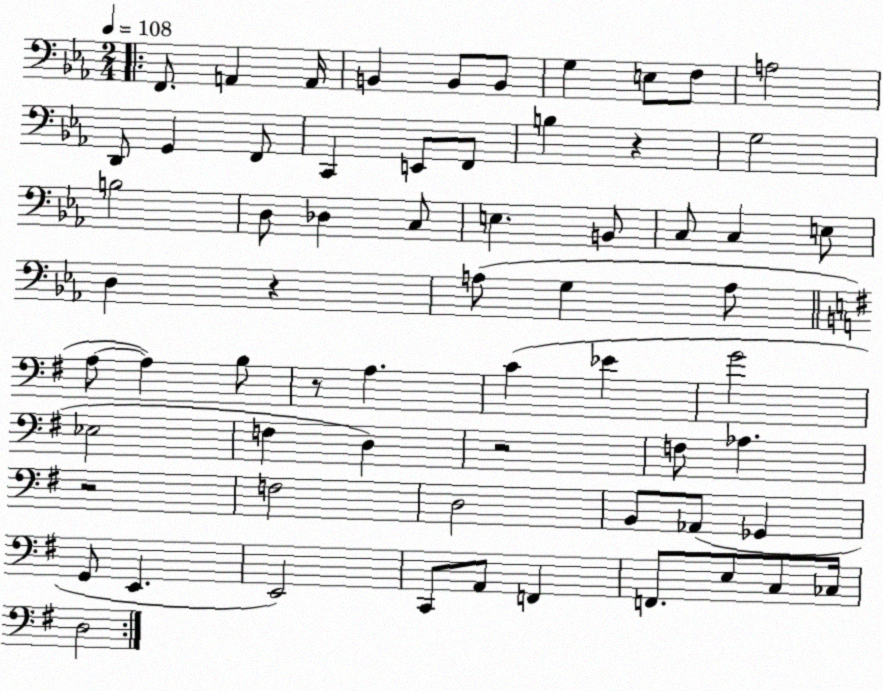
X:1
T:
M:2/4
L:1/8
Q:1/4=108
K:Eb clef=bass
|: F,,3/2 =A,,2 =A,,/2 | =B,,2 =B,, =B,, | G,2 =E, F, | =A,4 |
D,, G,,2 F,, | C,,2 =E,, F,, | =B,2 z2 | G,4 |
=B,4 | D, _D,2 C, | =E,3 =B,, | C, C,2 =E, |
D,2 z2 | (=A, G,2 =A, ||
K:G clef=bass
A,- A,2) B, | z A,3 | (C2 _E2 | G4 |
_E,4 | =F,2 D,2) | z4 | =F, _A,3 |
z4 | =F,4 | D,4 | B,, (_A,, _G,,2 |
G,, E,,3 | E,,4) | C,, A,, =F,,2 | =F,,3/2 E, C, _C,/2 |
D,4 :|